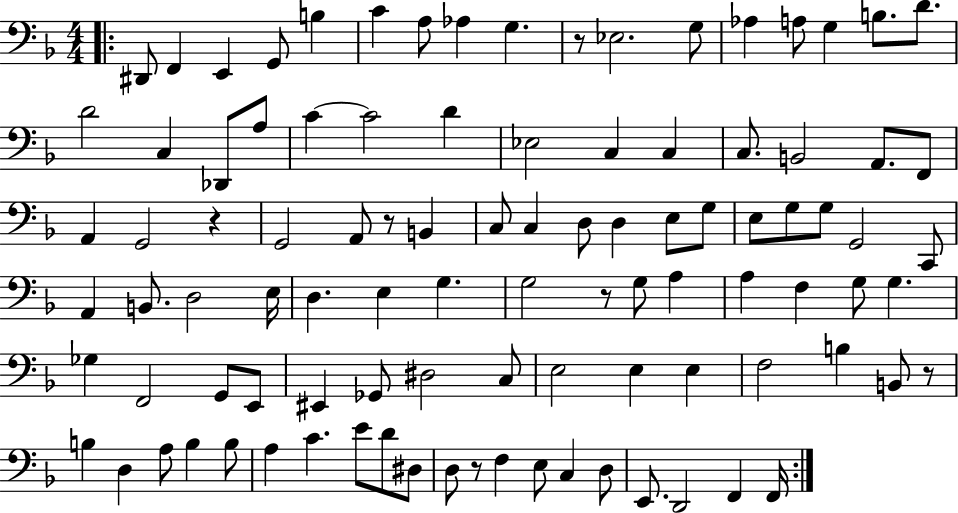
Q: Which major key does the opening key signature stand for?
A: F major